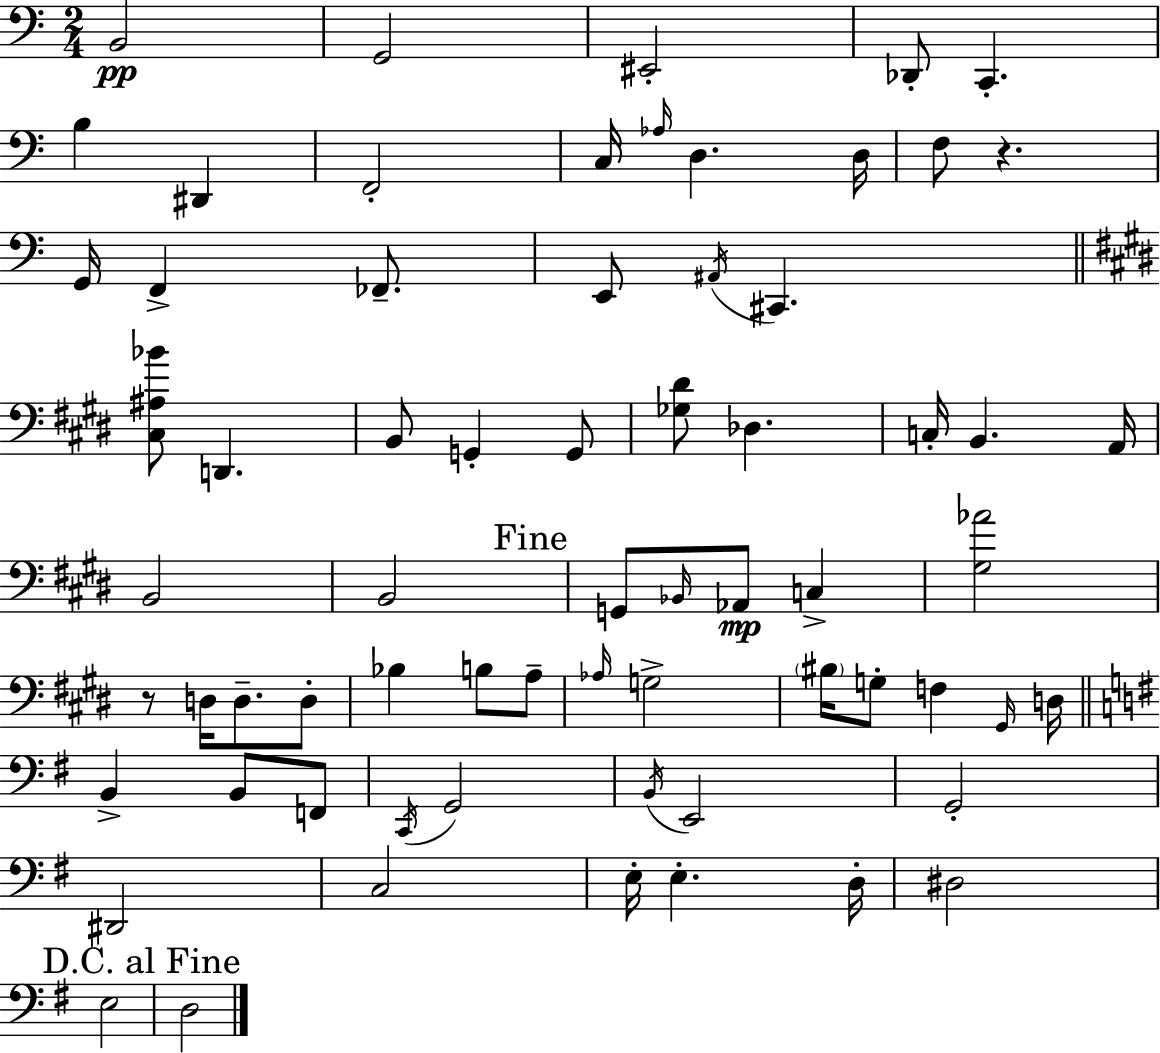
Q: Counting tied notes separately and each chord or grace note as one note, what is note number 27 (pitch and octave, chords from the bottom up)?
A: C3